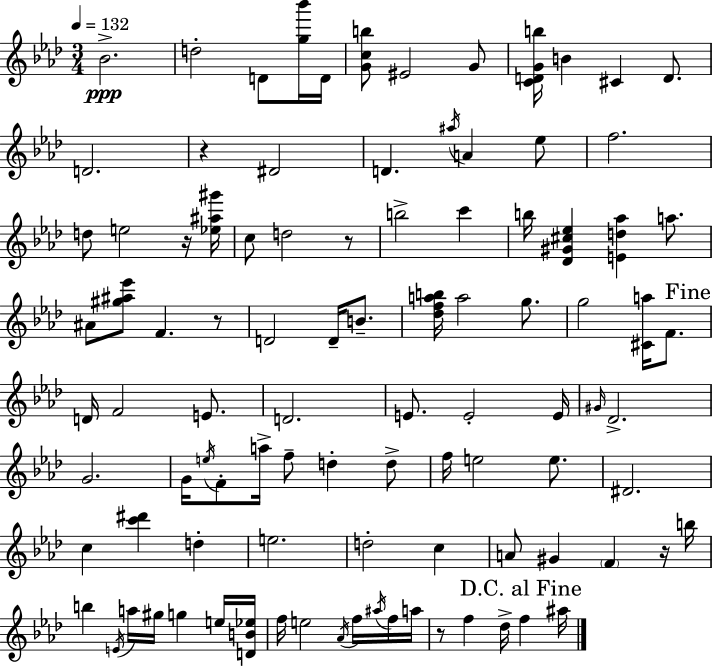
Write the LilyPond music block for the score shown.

{
  \clef treble
  \numericTimeSignature
  \time 3/4
  \key f \minor
  \tempo 4 = 132
  bes'2.->\ppp | d''2-. d'8 <g'' bes'''>16 d'16 | <g' c'' b''>8 eis'2 g'8 | <c' d' g' b''>16 b'4 cis'4 d'8. | \break d'2. | r4 dis'2 | d'4. \acciaccatura { ais''16 } a'4 ees''8 | f''2. | \break d''8 e''2 r16 <ees'' ais'' gis'''>16 | c''8 d''2 r8 | b''2-> c'''4 | b''16 <des' gis' cis'' ees''>4 <e' d'' aes''>4 a''8. | \break ais'8 <gis'' ais'' ees'''>8 f'4. r8 | d'2 d'16-- b'8.-- | <des'' f'' a'' b''>16 a''2 g''8. | g''2 <cis' a''>16 f'8. | \break \once \override Score.RehearsalMark.break-visibility = #begin-of-line-invisible \once \override Score.RehearsalMark.self-alignment-X = #RIGHT \mark "Fine" d'16 f'2 e'8. | d'2. | e'8. e'2-. e'16 | \grace { gis'16 } des'2.-> | \break g'2. | g'16 \acciaccatura { e''16 } f'8-. a''16-> f''8-- d''4-. d''8-> | f''16 e''2 e''8. | dis'2. | \break c''4 <c''' dis'''>4 d''4-. | e''2. | d''2-. c''4 | a'8 gis'4 \parenthesize f'4 r16 b''16 | \break b''4 \acciaccatura { e'16 } a''16 gis''16 g''4 e''16 <d' b' ees''>16 | f''16 e''2 \acciaccatura { aes'16 } f''16 \acciaccatura { ais''16 } f''16 a''16 | r8 f''4 des''16-> f''4 ais''16 | \once \override Score.RehearsalMark.break-visibility = #begin-of-line-invisible \once \override Score.RehearsalMark.self-alignment-X = #RIGHT \mark "D.C. al Fine" \bar "|."
}